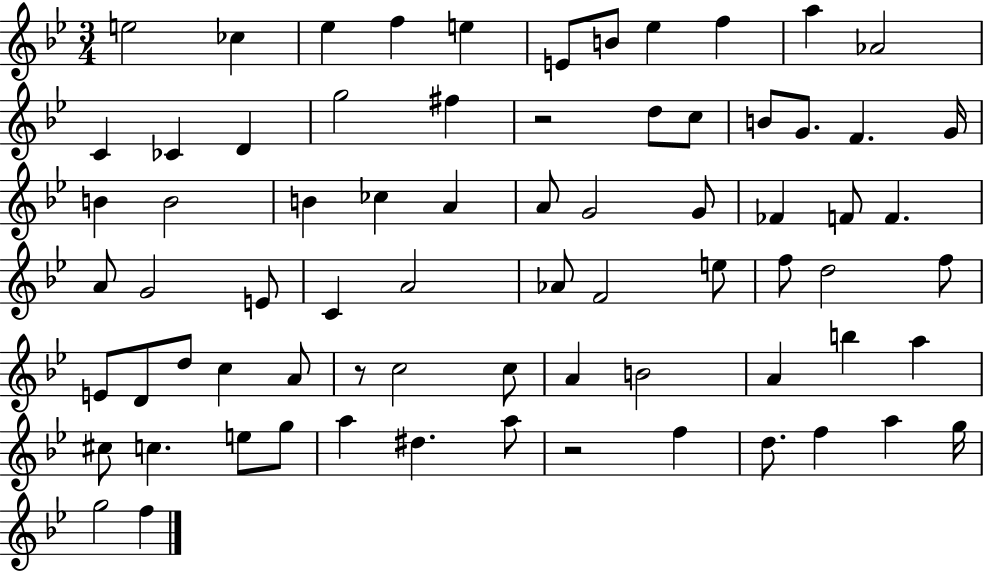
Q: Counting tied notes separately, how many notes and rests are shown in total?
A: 73